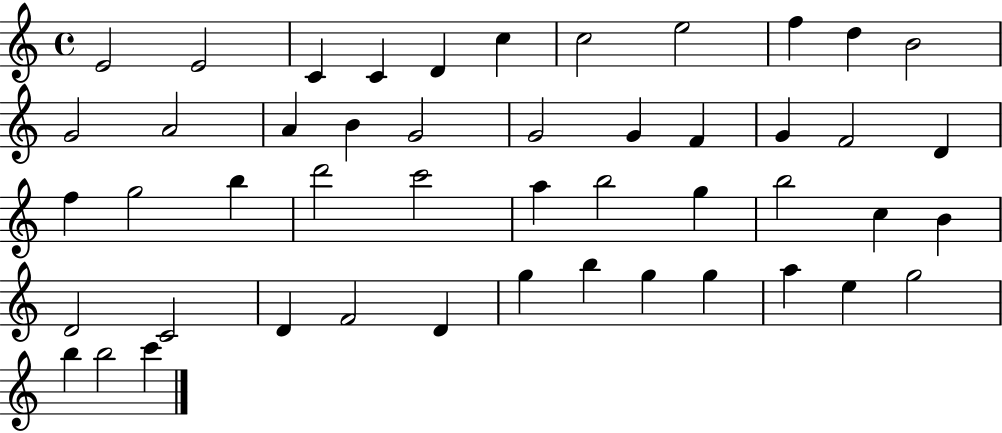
{
  \clef treble
  \time 4/4
  \defaultTimeSignature
  \key c \major
  e'2 e'2 | c'4 c'4 d'4 c''4 | c''2 e''2 | f''4 d''4 b'2 | \break g'2 a'2 | a'4 b'4 g'2 | g'2 g'4 f'4 | g'4 f'2 d'4 | \break f''4 g''2 b''4 | d'''2 c'''2 | a''4 b''2 g''4 | b''2 c''4 b'4 | \break d'2 c'2 | d'4 f'2 d'4 | g''4 b''4 g''4 g''4 | a''4 e''4 g''2 | \break b''4 b''2 c'''4 | \bar "|."
}